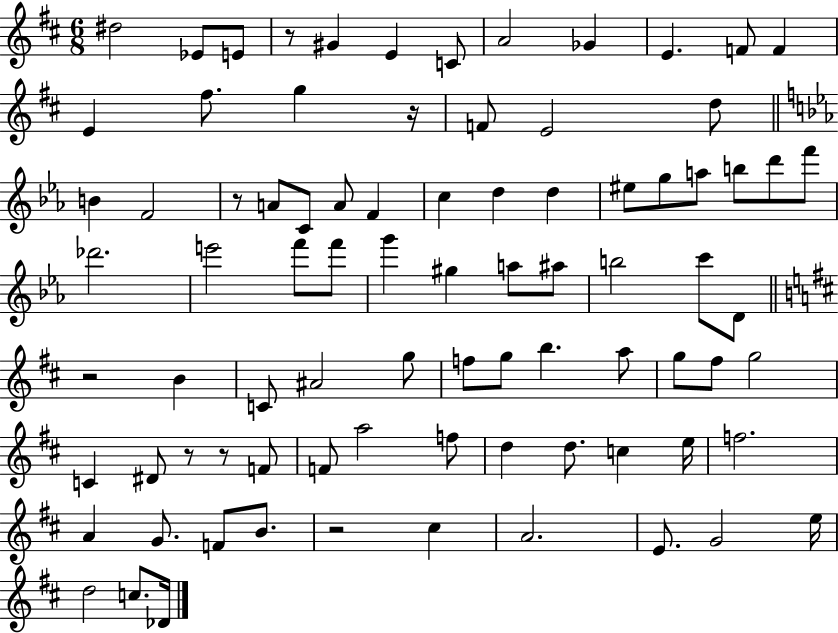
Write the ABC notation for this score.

X:1
T:
M:6/8
L:1/8
K:D
^d4 _E =E | z ^G2 E2 =C | A4 _G2 | E3 =F =F2 |
E2 f3/2 g2 z/2 | =F E4 d ||
K:Cm
=B2 F4 | z =A C =A F2 | c2 d2 d2 | ^e g =a =b d' f' |
_d'6 | =e'4 f' f' | g'2 ^g2 =a ^a | =b4 c' D ||
K:Bm
z4 B2 | =C ^A4 g | =f g b3 a | g f g4 |
=C2 ^D z z =F | =F a4 =f | d2 d3/2 =c2 e/2 | =f6 |
A2 G3/2 =F B3/2 | z4 c2 | A6 | E3/2 G4 e/2 |
d4 =c3/2 _D/2 |]